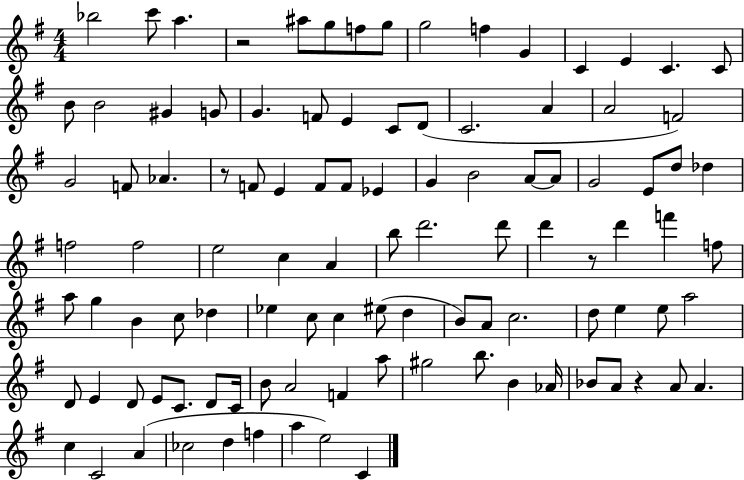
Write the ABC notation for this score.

X:1
T:
M:4/4
L:1/8
K:G
_b4 c' a3 | z4 ^a g =f g | g4 =f2 G2 | C2 E2 C3 C |
B B4 ^G2 =G | G3 =F E2 C (D | C6 A2 | A4 =F4) |
G4 =F _A3 | z =F E2 =F =F _E2 | G2 B4 A- A | G4 E d _d2 |
=f4 =f4 | e4 c2 A2 | b d'6 d' | d'2 z d'2 =f'2 =f |
a g2 B2 c _d2 | _e2 c c2 (^e d2 | B) A c6 | d e2 e a4 |
D E2 D E C3/2 D C/2 | B A4 =F2 a | ^g4 b3/2 B2 _A/2 | _B A z2 A A3 |
c2 C4 (A2 | _c4 d2 =f2 | a2 e4) C2 |]